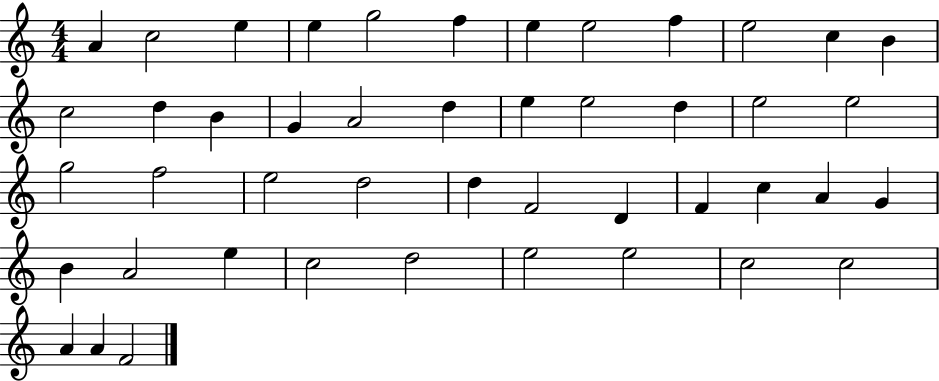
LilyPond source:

{
  \clef treble
  \numericTimeSignature
  \time 4/4
  \key c \major
  a'4 c''2 e''4 | e''4 g''2 f''4 | e''4 e''2 f''4 | e''2 c''4 b'4 | \break c''2 d''4 b'4 | g'4 a'2 d''4 | e''4 e''2 d''4 | e''2 e''2 | \break g''2 f''2 | e''2 d''2 | d''4 f'2 d'4 | f'4 c''4 a'4 g'4 | \break b'4 a'2 e''4 | c''2 d''2 | e''2 e''2 | c''2 c''2 | \break a'4 a'4 f'2 | \bar "|."
}